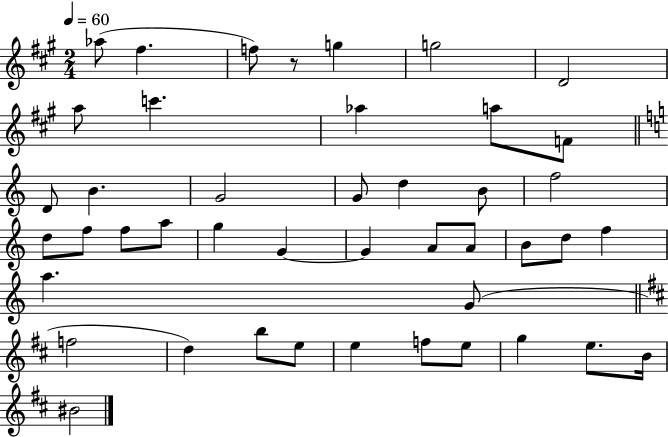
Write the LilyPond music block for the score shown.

{
  \clef treble
  \numericTimeSignature
  \time 2/4
  \key a \major
  \tempo 4 = 60
  aes''8( fis''4. | f''8) r8 g''4 | g''2 | d'2 | \break a''8 c'''4. | aes''4 a''8 f'8 | \bar "||" \break \key a \minor d'8 b'4. | g'2 | g'8 d''4 b'8 | f''2 | \break d''8 f''8 f''8 a''8 | g''4 g'4~ | g'4 a'8 a'8 | b'8 d''8 f''4 | \break a''4. g'8( | \bar "||" \break \key b \minor f''2 | d''4) b''8 e''8 | e''4 f''8 e''8 | g''4 e''8. b'16 | \break bis'2 | \bar "|."
}